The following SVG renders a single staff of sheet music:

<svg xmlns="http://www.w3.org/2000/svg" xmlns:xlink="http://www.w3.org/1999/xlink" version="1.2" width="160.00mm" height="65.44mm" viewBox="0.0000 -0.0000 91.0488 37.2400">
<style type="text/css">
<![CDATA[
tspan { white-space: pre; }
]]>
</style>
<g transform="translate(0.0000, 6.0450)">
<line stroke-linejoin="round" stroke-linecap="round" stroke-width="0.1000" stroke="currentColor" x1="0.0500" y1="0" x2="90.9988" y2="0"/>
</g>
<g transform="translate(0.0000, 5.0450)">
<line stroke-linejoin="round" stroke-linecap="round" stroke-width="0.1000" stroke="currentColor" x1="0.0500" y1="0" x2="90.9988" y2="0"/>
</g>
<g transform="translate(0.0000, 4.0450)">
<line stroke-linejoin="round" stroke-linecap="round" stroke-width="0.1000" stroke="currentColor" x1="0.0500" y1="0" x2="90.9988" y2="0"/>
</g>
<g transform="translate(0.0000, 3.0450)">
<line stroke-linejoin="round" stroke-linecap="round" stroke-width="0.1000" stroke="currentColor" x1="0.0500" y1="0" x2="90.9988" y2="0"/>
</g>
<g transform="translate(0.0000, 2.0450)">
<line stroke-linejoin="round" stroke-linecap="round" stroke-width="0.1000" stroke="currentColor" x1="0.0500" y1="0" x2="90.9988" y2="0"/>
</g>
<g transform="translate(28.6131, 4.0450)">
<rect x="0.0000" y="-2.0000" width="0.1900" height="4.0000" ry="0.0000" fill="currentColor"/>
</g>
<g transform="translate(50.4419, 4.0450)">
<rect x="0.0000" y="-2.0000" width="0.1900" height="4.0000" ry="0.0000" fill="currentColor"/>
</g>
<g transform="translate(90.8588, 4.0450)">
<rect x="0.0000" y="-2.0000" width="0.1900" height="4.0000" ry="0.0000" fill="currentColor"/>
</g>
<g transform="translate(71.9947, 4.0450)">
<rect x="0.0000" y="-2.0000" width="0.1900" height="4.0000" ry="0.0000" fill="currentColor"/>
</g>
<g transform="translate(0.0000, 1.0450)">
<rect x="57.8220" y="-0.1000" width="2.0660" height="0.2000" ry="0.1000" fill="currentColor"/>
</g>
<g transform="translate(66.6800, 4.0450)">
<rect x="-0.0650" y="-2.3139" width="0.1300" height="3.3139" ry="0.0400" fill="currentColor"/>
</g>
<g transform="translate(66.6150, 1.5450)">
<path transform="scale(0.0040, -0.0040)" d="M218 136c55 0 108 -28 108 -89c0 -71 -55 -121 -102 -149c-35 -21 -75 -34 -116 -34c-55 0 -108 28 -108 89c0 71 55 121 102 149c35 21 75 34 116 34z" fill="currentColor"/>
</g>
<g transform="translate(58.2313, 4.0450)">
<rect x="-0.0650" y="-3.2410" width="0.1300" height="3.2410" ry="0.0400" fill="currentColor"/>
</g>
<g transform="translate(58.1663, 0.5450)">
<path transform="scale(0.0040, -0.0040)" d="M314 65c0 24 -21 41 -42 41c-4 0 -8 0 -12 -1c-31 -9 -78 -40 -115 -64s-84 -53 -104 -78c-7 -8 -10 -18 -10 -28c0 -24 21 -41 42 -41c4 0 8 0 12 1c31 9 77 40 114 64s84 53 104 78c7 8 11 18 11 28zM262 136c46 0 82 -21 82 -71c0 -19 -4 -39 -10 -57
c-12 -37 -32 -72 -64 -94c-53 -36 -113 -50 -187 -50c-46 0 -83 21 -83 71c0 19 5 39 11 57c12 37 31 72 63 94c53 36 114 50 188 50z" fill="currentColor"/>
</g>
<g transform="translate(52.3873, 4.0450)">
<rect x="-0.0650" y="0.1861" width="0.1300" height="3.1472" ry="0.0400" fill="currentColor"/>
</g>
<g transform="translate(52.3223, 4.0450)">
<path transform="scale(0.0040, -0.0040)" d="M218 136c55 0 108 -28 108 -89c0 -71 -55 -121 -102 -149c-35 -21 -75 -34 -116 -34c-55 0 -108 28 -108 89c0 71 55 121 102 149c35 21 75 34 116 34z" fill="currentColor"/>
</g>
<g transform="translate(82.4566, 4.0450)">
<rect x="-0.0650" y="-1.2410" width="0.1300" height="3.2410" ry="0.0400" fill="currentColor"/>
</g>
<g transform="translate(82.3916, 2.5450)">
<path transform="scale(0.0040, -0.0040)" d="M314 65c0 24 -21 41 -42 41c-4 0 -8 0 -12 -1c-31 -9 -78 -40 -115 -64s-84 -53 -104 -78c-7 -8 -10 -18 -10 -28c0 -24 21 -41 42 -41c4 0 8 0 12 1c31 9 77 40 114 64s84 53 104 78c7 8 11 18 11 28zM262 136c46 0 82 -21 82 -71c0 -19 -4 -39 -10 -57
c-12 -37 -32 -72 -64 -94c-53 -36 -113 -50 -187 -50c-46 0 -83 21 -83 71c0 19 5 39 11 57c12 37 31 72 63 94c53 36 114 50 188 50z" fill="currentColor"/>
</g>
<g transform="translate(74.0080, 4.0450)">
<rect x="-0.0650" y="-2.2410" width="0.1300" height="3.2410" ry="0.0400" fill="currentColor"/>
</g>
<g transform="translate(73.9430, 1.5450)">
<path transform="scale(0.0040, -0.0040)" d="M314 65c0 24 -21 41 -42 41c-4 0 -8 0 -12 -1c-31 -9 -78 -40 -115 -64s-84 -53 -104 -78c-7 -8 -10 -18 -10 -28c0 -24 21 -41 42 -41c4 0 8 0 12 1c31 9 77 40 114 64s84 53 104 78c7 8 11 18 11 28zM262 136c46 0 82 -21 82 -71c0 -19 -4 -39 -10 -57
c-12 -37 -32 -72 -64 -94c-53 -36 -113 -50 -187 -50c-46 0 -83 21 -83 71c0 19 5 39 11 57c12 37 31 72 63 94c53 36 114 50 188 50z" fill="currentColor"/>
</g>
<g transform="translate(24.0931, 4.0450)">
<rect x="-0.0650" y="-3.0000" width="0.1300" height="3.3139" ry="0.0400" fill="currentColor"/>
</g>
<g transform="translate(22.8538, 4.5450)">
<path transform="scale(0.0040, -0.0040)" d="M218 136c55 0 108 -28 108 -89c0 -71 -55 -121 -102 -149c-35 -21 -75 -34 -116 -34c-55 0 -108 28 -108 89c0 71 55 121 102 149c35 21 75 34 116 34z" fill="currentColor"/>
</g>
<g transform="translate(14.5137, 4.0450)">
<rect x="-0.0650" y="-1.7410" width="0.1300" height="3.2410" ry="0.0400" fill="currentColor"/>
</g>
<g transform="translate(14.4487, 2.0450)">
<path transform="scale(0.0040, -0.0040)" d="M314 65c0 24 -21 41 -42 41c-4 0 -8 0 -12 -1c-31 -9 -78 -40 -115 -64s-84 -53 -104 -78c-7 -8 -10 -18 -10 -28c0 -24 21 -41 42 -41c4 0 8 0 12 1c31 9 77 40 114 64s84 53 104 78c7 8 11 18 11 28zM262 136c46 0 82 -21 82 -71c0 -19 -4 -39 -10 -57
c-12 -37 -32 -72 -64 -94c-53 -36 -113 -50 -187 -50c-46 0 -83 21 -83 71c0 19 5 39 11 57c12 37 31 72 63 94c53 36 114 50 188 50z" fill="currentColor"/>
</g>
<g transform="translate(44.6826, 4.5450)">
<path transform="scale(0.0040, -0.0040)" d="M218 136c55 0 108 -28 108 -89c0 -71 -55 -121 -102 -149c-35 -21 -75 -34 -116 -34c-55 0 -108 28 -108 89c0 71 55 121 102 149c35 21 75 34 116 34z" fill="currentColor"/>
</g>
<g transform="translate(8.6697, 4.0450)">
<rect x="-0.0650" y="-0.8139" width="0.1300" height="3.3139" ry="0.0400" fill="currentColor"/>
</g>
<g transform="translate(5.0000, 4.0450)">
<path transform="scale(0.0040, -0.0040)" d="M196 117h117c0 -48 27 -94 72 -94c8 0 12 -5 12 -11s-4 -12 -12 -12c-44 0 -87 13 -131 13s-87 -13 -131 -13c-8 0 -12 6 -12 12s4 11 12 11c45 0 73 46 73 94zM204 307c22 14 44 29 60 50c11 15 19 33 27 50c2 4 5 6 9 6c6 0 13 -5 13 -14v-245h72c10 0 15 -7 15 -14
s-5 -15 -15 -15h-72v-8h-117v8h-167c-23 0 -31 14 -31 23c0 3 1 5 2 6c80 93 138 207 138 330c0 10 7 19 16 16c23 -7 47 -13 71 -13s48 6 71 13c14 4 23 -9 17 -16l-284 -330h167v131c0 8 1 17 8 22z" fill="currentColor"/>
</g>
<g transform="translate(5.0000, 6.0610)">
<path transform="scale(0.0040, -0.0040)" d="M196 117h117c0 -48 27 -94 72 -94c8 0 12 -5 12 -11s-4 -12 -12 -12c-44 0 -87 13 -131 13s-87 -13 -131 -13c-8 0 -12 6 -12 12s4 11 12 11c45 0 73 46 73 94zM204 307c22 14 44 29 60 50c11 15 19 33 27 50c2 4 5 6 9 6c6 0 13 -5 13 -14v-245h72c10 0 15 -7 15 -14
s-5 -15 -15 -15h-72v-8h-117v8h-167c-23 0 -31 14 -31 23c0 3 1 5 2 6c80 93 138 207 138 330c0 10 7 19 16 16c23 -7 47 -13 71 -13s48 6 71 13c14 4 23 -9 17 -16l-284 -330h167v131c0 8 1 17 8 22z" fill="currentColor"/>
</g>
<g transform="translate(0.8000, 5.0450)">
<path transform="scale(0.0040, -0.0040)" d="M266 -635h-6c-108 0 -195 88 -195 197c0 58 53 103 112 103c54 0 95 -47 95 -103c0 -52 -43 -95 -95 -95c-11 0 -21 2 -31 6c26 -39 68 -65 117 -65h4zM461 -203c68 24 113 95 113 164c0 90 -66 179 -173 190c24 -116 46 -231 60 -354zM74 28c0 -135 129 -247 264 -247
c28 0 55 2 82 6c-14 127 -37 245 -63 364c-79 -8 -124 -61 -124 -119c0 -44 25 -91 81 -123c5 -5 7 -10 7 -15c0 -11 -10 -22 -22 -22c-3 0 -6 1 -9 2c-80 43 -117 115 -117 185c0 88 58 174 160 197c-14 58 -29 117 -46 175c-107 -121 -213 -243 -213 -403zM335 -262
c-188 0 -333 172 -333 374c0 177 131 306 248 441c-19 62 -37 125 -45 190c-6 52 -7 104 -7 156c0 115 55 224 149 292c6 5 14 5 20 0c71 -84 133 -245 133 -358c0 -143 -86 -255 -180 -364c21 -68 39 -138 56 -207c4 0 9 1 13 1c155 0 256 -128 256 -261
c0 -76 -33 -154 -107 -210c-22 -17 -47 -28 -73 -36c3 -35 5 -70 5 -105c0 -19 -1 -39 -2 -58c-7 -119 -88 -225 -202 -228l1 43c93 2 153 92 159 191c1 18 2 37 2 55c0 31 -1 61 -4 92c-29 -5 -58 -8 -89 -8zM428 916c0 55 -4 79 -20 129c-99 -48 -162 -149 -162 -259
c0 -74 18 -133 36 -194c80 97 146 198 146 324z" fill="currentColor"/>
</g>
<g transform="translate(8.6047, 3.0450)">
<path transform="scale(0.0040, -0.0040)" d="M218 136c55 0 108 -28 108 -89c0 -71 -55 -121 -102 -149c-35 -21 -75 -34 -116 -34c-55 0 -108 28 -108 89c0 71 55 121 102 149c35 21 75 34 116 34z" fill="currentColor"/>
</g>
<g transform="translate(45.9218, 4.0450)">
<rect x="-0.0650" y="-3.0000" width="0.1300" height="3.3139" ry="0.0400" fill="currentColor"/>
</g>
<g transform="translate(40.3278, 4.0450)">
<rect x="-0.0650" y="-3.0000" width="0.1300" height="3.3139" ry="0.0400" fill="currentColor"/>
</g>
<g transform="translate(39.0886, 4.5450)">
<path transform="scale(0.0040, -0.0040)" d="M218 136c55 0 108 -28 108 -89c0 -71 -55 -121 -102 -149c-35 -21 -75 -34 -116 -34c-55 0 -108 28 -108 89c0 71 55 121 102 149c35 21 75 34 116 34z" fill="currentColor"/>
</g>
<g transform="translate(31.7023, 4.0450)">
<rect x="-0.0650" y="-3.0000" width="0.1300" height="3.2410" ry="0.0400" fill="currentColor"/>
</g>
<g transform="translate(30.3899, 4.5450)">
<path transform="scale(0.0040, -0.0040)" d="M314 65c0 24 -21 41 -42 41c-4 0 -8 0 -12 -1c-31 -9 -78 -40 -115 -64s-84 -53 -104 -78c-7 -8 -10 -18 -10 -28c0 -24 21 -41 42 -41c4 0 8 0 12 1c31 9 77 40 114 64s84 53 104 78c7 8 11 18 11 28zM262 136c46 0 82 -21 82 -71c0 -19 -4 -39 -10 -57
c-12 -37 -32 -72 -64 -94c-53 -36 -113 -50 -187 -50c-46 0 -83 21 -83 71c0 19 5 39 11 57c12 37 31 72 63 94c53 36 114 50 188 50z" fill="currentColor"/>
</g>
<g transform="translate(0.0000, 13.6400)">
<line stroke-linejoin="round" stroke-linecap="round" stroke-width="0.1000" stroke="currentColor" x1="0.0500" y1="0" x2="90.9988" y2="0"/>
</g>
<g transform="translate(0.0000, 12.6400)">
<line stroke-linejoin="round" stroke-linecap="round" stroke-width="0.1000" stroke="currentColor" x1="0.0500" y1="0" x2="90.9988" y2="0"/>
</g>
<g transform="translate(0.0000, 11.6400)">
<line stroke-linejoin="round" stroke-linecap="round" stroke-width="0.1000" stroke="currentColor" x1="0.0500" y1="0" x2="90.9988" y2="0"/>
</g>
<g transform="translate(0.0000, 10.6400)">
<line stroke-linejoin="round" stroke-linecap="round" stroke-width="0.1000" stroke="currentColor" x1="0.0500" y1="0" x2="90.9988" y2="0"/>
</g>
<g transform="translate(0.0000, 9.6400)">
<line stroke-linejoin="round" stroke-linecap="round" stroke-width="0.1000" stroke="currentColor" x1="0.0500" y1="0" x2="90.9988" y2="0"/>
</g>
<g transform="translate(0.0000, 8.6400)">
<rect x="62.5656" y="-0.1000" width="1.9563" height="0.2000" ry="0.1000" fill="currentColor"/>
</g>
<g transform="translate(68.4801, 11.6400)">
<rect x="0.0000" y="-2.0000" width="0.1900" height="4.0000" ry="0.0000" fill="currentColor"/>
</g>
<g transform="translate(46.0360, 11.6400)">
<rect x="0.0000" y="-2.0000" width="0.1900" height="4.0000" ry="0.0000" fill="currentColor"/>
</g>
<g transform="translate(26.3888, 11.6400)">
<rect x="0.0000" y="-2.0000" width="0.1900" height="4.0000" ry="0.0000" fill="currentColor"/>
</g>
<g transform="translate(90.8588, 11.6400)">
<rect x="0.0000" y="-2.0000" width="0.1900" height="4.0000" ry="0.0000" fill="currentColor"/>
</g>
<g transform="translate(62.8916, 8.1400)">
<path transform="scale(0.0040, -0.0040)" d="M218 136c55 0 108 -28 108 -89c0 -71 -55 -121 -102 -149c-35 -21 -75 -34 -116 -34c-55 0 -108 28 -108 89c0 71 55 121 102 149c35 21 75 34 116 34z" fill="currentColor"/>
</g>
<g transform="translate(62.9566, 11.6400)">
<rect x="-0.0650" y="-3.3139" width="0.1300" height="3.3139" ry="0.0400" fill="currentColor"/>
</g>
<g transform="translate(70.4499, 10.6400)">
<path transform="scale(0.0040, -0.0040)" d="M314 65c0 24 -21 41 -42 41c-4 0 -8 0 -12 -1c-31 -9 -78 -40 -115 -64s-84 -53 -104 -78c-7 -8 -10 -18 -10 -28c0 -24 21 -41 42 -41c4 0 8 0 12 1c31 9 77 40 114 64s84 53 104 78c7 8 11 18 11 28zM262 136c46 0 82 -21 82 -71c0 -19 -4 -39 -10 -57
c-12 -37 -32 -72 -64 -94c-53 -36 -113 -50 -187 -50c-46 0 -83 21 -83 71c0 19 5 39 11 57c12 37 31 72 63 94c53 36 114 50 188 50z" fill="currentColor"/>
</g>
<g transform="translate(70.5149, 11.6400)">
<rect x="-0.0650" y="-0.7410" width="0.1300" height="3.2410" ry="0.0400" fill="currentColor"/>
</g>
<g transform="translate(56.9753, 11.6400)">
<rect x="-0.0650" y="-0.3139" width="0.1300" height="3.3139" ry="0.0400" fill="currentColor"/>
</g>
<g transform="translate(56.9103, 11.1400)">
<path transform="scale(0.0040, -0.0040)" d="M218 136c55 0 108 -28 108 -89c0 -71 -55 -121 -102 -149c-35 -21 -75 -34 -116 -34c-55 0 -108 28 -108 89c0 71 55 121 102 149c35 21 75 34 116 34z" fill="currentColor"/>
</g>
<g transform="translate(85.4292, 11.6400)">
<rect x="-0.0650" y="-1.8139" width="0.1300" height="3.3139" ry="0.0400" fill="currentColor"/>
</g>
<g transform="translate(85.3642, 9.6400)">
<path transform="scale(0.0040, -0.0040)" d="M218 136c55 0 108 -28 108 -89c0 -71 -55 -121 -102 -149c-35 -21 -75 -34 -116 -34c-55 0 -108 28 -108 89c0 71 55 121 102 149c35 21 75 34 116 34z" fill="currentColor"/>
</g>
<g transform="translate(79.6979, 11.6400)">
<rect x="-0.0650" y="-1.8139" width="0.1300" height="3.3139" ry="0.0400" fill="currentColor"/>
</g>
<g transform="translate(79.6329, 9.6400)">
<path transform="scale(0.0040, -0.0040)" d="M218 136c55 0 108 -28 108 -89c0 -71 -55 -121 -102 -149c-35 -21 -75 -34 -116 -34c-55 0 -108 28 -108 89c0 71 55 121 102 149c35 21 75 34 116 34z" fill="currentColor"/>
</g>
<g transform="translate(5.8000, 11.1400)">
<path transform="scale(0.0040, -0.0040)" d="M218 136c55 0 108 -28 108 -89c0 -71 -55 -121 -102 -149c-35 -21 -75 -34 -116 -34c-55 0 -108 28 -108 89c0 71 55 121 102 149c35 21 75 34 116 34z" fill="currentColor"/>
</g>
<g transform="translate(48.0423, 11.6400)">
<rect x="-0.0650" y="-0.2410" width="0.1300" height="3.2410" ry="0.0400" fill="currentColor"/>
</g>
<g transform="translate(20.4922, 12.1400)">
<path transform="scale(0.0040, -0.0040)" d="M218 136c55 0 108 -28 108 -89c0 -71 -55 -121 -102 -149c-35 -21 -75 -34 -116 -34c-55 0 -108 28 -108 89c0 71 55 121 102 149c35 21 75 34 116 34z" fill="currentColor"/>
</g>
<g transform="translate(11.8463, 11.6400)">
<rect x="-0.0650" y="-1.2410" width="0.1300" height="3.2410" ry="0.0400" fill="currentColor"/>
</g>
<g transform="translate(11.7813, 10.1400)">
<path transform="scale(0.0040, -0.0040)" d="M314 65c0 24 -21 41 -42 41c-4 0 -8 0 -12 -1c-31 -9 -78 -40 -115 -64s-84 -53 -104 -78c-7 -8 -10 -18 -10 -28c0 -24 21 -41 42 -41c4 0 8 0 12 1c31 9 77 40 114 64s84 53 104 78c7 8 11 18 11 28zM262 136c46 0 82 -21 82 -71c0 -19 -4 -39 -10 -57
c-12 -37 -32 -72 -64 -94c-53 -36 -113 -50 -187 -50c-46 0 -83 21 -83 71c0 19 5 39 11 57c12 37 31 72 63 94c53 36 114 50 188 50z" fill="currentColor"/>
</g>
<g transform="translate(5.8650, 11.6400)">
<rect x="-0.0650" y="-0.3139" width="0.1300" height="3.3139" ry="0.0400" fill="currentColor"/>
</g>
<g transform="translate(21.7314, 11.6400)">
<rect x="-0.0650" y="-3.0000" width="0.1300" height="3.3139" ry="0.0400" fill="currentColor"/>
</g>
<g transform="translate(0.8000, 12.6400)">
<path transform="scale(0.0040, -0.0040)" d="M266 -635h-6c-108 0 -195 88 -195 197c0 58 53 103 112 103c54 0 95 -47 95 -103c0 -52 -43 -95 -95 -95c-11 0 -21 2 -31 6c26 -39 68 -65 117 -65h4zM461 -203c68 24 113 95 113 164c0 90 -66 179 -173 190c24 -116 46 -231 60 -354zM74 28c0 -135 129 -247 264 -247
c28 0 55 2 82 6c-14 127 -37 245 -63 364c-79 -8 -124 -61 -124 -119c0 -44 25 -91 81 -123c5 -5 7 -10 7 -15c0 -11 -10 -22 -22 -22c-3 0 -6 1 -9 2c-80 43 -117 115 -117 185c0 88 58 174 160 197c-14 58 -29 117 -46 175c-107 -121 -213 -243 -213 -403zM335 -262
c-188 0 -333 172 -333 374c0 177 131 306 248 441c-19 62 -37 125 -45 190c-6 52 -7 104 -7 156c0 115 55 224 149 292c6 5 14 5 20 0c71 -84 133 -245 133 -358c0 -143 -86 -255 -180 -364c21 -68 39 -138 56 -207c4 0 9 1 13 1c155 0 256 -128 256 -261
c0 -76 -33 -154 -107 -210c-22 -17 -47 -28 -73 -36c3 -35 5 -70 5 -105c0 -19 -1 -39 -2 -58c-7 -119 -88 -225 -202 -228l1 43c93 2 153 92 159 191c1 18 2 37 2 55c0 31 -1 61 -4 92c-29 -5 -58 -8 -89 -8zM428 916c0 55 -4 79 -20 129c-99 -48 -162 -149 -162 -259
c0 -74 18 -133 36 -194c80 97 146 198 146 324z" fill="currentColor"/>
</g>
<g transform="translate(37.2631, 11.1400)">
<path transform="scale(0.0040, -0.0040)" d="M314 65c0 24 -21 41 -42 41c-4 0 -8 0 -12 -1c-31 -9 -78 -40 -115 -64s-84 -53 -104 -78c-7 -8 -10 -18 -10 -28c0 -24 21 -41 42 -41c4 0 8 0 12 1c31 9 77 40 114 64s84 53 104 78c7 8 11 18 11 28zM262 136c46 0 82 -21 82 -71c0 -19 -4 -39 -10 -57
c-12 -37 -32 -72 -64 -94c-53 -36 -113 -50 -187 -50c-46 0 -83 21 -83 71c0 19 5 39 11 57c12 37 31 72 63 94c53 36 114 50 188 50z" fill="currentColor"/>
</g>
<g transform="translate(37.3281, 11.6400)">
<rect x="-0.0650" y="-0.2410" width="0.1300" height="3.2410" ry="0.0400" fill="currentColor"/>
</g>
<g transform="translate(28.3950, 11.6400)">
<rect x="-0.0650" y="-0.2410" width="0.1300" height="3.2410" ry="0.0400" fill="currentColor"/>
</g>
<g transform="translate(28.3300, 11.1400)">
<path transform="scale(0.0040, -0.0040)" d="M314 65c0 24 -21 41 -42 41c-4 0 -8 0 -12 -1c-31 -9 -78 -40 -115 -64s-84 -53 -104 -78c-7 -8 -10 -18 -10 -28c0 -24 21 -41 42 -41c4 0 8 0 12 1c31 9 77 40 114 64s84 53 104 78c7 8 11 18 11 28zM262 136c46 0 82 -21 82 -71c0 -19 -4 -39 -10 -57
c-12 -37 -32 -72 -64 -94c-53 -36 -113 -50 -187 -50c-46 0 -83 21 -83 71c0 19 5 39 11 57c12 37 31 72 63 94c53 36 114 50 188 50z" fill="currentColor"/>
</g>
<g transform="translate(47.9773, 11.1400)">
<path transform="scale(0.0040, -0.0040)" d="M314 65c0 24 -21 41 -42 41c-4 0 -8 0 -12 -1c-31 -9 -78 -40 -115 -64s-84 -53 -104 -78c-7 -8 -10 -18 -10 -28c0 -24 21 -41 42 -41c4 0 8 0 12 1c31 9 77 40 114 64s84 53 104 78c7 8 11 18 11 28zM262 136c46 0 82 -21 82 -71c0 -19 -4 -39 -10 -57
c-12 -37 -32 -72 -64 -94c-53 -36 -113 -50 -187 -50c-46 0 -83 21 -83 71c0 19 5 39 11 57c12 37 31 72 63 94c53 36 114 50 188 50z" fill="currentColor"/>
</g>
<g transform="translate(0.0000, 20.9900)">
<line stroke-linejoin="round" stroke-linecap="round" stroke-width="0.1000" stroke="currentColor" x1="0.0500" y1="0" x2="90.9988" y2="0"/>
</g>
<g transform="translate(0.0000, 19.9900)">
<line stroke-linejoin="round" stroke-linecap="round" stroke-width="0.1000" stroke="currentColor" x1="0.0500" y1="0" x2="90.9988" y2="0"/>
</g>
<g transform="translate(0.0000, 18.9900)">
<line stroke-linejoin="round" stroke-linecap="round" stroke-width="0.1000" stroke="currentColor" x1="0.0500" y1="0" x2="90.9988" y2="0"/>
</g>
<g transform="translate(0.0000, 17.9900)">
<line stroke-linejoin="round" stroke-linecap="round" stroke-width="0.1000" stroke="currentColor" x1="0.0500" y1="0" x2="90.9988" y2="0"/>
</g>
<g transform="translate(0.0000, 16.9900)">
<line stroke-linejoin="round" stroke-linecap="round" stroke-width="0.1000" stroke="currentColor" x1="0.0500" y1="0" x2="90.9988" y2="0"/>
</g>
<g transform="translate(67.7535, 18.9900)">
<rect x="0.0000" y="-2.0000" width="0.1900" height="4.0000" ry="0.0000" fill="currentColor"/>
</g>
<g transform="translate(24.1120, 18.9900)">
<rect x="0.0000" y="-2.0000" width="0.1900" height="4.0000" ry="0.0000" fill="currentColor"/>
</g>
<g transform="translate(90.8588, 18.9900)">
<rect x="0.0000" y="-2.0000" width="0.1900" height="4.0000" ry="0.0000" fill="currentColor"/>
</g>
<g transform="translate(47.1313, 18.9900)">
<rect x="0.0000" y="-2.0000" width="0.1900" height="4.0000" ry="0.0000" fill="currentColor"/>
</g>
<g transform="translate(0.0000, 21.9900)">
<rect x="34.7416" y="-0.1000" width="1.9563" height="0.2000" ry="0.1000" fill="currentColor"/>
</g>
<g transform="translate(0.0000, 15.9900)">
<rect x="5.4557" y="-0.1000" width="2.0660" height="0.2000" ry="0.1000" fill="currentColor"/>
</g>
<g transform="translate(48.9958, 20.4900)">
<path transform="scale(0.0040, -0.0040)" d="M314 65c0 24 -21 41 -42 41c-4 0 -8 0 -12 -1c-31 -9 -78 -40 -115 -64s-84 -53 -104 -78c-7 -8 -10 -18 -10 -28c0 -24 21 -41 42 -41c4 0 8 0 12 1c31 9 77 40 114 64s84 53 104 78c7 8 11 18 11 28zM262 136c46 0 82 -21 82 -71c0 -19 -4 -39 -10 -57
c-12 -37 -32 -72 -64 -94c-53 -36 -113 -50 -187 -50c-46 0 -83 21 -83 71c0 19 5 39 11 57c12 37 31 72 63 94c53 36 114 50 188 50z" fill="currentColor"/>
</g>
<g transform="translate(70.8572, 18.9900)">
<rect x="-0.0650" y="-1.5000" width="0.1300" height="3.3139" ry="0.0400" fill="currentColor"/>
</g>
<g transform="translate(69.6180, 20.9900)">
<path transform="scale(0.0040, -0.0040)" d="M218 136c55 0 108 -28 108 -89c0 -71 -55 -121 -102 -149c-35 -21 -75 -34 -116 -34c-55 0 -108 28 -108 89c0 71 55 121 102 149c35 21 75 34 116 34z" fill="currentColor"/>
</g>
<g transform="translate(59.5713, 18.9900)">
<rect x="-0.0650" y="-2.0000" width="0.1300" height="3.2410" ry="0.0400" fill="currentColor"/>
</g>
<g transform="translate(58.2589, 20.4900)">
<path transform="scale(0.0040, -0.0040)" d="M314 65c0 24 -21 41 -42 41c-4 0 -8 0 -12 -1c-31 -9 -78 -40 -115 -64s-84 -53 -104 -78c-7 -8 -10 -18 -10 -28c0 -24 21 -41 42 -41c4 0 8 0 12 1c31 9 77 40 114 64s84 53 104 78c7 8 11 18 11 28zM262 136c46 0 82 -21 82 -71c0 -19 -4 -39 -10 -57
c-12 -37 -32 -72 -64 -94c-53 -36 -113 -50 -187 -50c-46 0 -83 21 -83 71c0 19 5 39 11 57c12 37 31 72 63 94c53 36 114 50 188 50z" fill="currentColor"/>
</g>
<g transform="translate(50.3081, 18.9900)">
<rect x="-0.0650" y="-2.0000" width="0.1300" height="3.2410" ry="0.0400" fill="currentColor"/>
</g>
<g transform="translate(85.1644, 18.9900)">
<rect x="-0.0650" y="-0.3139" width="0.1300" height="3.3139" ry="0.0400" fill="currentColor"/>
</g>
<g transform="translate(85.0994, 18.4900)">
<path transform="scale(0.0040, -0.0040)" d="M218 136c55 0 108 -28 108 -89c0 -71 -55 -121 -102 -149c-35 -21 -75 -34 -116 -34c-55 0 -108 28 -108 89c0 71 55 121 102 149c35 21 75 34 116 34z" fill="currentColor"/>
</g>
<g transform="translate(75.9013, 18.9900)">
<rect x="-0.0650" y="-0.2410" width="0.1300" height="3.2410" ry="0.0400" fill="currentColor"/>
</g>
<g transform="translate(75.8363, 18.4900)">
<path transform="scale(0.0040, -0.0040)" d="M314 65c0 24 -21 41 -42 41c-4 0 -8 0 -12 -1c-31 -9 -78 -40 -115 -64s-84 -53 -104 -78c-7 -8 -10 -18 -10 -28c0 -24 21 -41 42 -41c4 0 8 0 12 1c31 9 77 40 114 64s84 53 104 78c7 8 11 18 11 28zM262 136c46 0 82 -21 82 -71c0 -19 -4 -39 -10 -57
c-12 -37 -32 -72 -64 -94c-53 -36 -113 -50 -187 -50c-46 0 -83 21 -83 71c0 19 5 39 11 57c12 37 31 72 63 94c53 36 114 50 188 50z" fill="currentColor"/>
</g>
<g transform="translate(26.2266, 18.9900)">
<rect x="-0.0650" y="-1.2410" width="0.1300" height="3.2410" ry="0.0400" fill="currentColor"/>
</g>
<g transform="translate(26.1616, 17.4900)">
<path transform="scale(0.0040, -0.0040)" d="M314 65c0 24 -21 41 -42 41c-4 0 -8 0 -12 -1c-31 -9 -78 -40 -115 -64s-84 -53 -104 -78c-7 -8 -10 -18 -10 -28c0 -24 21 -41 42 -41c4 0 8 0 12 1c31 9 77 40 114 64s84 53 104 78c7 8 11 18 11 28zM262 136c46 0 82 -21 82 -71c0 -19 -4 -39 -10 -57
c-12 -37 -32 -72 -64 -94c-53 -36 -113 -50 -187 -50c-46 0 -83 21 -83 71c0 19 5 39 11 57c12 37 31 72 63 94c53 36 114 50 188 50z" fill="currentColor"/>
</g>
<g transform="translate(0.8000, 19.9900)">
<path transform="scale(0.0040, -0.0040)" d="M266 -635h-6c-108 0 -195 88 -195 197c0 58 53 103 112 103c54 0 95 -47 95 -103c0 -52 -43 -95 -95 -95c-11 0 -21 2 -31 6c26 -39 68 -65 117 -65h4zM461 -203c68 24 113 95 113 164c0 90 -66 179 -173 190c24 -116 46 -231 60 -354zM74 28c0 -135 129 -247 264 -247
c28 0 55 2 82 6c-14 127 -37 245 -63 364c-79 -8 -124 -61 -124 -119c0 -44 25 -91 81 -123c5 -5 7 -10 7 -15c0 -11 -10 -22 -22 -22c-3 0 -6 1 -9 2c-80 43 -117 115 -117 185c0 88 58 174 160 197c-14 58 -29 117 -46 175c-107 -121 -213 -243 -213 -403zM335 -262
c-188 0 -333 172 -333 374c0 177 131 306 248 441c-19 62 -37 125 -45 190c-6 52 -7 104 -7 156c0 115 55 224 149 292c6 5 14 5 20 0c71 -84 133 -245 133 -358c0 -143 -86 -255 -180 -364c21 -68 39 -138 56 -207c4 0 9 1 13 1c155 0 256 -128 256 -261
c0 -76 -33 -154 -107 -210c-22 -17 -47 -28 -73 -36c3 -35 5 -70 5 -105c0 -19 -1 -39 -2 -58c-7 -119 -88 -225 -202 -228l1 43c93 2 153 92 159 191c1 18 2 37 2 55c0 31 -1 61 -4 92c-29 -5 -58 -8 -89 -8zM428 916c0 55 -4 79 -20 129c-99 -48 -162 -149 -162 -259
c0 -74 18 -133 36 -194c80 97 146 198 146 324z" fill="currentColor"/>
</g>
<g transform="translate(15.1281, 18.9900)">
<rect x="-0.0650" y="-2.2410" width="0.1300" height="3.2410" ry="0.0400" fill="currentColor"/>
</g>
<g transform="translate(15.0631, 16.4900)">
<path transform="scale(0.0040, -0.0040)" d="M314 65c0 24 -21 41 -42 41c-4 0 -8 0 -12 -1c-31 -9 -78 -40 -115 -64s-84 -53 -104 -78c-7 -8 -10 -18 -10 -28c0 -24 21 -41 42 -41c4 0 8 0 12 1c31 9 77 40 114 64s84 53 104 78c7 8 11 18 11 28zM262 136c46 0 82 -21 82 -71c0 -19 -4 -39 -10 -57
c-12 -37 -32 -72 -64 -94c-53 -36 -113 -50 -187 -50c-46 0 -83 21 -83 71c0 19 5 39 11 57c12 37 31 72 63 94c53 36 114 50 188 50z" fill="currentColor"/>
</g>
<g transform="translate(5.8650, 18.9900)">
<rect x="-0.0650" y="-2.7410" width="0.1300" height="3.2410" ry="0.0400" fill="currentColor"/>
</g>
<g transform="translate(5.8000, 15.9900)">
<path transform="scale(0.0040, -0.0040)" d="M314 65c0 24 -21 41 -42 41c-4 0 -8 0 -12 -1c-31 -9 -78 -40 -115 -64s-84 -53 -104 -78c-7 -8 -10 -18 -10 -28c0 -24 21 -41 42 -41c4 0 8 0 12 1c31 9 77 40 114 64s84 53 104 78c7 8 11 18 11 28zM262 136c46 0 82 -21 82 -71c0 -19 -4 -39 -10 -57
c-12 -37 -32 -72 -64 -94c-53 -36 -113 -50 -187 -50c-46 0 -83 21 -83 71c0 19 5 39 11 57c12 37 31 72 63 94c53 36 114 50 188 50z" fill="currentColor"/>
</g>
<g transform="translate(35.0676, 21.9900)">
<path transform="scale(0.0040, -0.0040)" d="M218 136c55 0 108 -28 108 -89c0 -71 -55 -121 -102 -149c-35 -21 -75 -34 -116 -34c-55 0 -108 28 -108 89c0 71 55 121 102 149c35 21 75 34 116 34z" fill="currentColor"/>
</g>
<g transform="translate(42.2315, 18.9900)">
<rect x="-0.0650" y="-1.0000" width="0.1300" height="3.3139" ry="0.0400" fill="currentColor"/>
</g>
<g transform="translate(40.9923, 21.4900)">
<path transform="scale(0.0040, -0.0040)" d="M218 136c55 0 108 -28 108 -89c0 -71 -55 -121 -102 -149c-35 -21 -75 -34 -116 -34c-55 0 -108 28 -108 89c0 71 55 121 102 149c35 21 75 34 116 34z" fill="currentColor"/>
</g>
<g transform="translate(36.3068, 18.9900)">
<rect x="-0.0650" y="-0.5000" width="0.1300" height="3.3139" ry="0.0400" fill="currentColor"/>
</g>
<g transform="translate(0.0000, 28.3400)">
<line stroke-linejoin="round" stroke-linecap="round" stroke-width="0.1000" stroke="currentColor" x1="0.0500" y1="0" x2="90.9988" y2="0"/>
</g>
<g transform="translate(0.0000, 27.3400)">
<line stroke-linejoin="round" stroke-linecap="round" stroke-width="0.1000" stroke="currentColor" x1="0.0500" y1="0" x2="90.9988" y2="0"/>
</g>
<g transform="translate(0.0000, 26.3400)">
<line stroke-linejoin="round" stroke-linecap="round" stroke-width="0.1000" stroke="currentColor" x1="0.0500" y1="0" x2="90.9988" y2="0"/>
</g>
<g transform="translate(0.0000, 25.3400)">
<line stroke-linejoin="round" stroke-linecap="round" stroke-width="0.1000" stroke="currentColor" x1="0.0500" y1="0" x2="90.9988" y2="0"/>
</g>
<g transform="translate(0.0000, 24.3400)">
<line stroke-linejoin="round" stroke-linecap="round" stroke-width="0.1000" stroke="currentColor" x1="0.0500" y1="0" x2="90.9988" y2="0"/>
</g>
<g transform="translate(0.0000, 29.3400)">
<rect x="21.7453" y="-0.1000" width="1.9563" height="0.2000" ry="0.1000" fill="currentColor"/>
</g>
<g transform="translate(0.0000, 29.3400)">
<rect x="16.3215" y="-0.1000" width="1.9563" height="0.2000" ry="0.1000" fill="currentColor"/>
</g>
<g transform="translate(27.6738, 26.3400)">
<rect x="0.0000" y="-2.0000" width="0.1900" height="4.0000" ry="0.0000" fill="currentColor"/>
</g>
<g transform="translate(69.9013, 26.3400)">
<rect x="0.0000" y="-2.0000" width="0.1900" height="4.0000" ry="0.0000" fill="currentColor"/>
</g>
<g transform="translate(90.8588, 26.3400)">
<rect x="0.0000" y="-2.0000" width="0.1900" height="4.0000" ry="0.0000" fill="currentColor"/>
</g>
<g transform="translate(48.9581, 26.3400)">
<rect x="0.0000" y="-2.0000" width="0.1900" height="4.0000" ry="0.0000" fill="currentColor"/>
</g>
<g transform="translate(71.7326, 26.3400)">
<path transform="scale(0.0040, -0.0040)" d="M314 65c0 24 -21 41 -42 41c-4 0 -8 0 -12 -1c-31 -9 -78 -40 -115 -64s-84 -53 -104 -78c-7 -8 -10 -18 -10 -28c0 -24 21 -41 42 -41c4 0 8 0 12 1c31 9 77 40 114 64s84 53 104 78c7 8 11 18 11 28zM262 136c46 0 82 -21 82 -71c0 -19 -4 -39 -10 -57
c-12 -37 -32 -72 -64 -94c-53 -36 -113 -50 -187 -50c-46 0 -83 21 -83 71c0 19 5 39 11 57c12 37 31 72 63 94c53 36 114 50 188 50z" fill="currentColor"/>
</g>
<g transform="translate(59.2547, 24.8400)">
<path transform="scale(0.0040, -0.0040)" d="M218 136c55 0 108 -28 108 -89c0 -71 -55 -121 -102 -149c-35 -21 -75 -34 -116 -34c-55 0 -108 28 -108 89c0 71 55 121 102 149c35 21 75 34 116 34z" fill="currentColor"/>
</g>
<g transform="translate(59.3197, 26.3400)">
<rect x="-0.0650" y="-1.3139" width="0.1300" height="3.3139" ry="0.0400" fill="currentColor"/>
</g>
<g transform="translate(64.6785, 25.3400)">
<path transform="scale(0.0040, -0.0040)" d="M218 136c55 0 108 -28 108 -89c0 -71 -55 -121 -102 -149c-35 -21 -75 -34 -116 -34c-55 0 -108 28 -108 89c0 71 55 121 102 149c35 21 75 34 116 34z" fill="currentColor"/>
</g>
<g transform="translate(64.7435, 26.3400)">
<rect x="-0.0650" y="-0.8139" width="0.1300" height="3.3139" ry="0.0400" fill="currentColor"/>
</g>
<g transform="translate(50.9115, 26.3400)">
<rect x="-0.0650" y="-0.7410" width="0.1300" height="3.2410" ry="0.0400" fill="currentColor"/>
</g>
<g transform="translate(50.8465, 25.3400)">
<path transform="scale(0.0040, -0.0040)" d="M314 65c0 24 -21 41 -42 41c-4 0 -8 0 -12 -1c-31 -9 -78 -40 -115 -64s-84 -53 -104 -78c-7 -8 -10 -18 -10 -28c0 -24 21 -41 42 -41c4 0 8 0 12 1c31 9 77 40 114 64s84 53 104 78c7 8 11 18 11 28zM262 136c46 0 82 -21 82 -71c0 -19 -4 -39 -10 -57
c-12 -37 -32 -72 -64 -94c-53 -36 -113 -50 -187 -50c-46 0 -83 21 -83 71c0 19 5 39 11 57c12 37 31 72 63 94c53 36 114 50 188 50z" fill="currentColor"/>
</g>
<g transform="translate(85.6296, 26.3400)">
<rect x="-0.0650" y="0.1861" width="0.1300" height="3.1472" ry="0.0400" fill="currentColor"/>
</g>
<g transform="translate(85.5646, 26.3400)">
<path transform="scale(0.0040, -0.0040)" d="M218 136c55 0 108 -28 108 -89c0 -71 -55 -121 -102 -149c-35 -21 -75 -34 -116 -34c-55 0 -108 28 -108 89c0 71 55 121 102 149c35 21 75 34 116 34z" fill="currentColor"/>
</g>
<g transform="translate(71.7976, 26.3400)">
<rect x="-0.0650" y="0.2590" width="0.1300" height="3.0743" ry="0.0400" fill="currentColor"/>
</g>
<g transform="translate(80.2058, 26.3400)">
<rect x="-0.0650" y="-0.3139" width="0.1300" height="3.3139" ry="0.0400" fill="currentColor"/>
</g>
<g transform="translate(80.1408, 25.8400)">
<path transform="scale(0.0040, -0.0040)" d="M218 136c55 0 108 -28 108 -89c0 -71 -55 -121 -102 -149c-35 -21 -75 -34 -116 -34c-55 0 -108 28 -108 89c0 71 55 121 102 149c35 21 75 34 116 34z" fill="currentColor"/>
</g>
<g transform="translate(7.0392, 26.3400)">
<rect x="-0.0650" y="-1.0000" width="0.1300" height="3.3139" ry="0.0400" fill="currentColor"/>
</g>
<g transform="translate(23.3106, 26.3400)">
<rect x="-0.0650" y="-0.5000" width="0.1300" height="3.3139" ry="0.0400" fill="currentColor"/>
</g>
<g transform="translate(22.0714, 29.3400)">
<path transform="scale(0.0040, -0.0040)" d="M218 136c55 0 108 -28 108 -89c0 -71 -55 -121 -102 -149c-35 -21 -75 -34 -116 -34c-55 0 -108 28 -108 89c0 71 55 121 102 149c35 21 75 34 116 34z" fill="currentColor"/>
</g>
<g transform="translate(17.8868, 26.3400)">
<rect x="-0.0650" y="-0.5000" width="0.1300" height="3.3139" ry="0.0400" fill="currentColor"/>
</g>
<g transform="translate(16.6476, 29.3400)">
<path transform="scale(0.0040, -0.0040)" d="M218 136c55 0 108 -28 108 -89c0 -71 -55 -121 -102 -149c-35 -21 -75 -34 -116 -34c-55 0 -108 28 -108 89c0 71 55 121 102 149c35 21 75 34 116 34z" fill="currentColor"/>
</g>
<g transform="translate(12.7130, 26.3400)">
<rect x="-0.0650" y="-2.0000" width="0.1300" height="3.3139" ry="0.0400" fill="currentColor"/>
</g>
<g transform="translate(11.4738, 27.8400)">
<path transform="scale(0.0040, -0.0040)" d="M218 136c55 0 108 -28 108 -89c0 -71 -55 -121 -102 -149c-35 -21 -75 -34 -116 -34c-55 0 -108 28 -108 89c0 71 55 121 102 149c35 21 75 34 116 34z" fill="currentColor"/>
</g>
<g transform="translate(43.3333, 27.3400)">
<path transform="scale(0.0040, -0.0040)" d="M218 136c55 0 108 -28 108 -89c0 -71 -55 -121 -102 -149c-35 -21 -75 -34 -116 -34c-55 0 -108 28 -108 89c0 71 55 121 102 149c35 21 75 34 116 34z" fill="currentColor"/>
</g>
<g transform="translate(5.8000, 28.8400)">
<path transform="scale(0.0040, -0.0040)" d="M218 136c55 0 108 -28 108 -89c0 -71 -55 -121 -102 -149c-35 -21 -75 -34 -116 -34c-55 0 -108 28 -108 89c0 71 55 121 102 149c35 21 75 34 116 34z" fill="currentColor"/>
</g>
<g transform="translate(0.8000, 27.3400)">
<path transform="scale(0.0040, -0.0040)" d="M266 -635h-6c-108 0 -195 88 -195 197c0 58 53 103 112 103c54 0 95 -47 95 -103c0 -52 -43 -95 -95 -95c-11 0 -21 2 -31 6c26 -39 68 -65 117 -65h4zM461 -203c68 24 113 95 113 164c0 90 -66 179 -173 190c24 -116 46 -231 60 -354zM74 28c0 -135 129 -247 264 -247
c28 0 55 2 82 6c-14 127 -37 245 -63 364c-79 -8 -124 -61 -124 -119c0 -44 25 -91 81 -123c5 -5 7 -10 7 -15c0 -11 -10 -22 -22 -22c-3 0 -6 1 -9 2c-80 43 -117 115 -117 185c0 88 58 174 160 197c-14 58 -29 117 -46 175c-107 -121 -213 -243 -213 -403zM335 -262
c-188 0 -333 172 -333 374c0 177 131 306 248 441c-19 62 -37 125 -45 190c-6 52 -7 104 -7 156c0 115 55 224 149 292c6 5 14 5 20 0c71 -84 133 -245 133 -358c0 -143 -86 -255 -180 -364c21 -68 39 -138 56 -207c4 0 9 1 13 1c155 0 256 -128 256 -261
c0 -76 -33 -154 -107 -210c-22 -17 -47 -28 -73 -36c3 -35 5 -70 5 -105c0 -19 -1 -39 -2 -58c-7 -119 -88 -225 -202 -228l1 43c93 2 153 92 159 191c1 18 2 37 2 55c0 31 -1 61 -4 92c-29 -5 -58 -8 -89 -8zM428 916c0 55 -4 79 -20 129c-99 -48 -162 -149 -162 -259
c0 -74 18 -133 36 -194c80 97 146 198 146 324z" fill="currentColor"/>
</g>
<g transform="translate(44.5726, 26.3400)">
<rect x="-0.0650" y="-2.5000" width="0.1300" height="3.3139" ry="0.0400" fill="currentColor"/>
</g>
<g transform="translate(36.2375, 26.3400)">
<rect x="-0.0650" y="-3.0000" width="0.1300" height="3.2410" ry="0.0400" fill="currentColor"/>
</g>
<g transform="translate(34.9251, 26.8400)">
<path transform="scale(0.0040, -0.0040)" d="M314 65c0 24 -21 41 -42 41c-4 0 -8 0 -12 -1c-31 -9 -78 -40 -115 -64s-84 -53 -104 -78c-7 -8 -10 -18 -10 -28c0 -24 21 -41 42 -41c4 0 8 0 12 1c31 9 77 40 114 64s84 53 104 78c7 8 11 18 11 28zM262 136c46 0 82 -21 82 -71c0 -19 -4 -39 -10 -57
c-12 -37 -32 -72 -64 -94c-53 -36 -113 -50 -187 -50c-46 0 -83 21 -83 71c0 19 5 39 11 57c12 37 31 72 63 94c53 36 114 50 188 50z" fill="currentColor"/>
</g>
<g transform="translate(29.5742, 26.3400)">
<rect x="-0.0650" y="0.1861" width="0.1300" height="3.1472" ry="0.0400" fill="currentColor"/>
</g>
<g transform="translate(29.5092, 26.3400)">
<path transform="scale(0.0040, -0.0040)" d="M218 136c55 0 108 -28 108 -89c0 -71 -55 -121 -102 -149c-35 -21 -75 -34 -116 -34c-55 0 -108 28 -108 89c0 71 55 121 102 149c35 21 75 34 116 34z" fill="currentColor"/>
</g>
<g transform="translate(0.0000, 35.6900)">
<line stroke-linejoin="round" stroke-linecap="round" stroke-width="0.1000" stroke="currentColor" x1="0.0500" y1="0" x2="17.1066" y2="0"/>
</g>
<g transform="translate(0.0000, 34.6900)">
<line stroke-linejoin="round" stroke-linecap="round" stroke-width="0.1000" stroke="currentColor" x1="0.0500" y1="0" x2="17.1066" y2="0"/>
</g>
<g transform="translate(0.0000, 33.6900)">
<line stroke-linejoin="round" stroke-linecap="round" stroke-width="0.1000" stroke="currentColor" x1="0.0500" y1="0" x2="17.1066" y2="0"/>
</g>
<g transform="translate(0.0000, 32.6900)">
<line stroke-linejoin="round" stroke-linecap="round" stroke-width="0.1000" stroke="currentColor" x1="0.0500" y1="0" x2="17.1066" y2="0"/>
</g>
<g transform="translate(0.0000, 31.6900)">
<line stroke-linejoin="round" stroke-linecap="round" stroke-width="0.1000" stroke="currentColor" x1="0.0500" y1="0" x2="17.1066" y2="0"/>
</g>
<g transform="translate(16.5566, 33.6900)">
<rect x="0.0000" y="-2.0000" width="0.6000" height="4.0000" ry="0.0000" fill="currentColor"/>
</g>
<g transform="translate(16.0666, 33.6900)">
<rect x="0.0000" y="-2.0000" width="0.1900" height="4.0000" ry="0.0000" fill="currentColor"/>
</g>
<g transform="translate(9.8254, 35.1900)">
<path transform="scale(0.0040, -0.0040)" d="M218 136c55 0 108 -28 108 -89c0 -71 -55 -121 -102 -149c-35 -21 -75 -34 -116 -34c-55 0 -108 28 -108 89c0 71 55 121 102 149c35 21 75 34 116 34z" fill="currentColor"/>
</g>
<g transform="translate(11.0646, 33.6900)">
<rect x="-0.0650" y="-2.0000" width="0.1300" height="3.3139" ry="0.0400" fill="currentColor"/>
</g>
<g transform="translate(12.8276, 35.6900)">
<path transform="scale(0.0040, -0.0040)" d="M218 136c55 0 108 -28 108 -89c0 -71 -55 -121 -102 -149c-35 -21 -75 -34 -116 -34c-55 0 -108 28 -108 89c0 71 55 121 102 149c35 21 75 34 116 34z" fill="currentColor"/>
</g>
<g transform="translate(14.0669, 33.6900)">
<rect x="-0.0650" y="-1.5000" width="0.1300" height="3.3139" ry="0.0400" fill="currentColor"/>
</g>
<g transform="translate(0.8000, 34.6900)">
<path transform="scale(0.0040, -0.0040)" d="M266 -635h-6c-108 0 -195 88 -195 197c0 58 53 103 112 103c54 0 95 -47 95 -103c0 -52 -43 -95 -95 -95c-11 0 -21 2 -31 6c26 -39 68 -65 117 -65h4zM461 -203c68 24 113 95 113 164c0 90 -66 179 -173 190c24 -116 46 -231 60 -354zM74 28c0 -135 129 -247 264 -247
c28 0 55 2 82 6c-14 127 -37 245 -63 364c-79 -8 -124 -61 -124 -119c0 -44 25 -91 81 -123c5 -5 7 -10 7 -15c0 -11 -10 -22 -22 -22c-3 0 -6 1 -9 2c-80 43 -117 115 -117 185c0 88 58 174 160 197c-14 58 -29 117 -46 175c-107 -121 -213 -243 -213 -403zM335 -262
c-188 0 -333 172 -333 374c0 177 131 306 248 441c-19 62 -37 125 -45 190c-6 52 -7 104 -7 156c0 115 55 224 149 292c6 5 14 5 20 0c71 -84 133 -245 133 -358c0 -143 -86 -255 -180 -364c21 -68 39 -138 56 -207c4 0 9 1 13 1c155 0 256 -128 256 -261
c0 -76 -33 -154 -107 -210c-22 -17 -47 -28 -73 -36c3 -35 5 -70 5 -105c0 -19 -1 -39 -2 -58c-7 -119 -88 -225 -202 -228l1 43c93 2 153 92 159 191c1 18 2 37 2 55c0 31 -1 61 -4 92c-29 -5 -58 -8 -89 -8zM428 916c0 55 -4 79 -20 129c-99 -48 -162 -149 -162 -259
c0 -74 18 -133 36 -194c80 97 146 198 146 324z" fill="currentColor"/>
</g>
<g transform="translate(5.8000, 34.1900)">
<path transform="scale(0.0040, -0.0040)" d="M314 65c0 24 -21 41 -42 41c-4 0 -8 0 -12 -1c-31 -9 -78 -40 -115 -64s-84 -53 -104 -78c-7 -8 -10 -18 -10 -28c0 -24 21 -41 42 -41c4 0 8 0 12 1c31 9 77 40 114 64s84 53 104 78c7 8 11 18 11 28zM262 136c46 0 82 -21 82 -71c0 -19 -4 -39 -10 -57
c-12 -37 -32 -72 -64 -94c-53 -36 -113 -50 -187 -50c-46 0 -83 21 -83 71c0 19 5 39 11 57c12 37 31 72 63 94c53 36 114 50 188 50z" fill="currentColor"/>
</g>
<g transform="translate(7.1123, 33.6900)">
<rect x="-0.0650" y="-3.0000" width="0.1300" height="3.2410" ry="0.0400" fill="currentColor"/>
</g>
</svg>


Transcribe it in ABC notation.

X:1
T:
M:4/4
L:1/8
K:C
d2 f4 A2 | A4 A2 A2 | B2 b4 g2 | g4 e4 |
c2 e4 A2 | c4 c4 | c4 c2 b2 | d4 f2 f2 |
a4 g4 | e4 C2 D2 | F4 F4 | E2 c4 c2 |
D2 F2 C2 C2 | B2 A4 G2 | d4 e2 d2 | B4 c2 B2 |
A4 F2 E2 |]